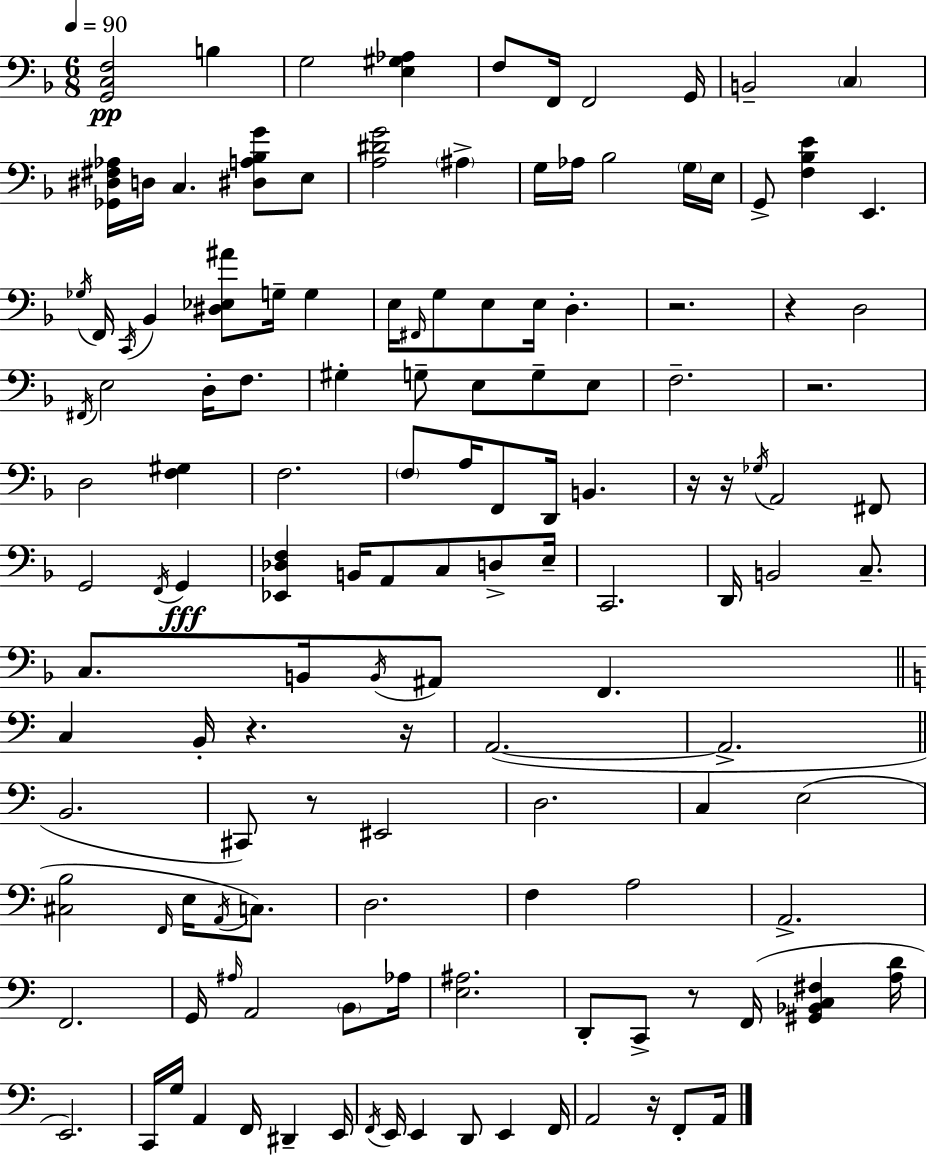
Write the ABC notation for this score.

X:1
T:
M:6/8
L:1/8
Q:1/4=90
K:F clef=bass
!pp![G,,C,F,]4 =B,2 | G,4 [E,^G,_A,]2 | F, F,,/2 F,,4 G,,/2 | !tenuto!=B,,4 C,2 |
[_G,,^D,^F,_A,]/2 =D,/2 C,3 [^D,=A,B,=G] E, | [A,^DG]4 !accent!^A,2 | G,/2 _A,/2 B,4 G,/2 E,/2 | !accent!G,, [F,B,E]2 E,,3 |
{/_G,/2} F,,/2 {/C,,/2} B,,2 [^D,_E,^A] !tenuto!=G,/2 =G,2 | E,/2 {^F,,/2} G, E, E,/2 .D,3 | z6 | z2 D,4 |
{/^F,,/2} E,4 .D,/2 =F,3/2 | .^G,2 !tenuto!=G, E, !tenuto!=G, E, | !tenuto!F,6 | z6 |
D,4 [F,^G,]2 | F,6 | F, A,/2 F,, D,,/2 =B,,3 | z/2 z/2 {/_G,/2} A,,4 ^F,, |
G,,4 {/F,,/2} !fff!G,,2 | [_E,,_D,F,]2 =B,,/2 A,, C, !accent!=D, !tenuto!=E,/2 | C,,6 | D,,/2 =B,,4 !tenuto!C,3/2 |
C,3/2 =B,,/2 {/=B,,/2} ^A,, F,,3 ||
K:C clef=bass
C,2 .B,,/2 z3 z/2 | (A,,6- | !accent!A,,6 ||
K:C clef=bass
B,,6 | ^C,,) z ^E,,4 | D,6 | C,2 (E,4 |
[^C,B,]4 {F,,/2} E,/2 {/A,,/2} =C,3/2) | D,6 | F,2 A,4 | !accent!A,,6 |
F,,6 | G,,/2 {^A,/2} =A,,4 B,, _A,/2 | [E,^A,]6 | .D,, !accent!C,, z (F,,/2 [^G,,_B,,C,^F,]2 [A,D]/2 |
E,,6) | C,,/2 G,/2 A,,2 F,,/2 !tenuto!^D,,2 E,,/2 | {/F,,/2} E,,/2 E,,2 D,, E,,2 F,,/2 | A,,4 z/2 .F,, A,,/2 |]